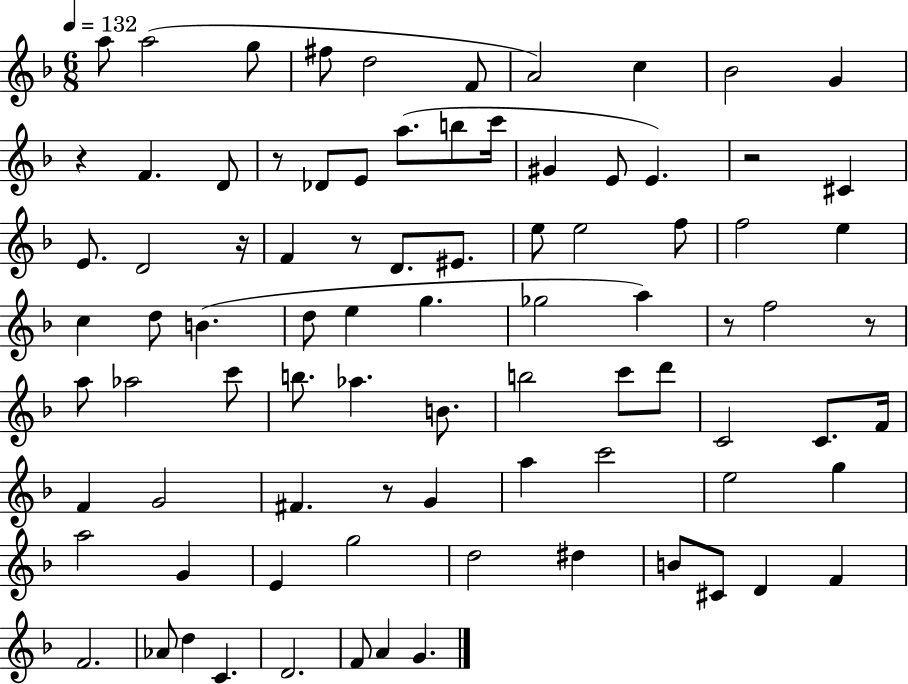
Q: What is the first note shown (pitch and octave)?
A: A5